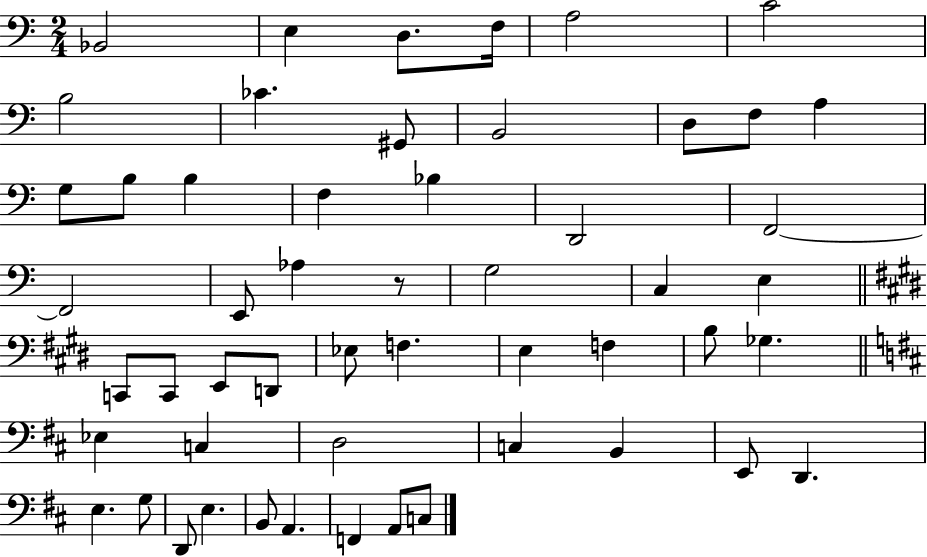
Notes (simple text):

Bb2/h E3/q D3/e. F3/s A3/h C4/h B3/h Cb4/q. G#2/e B2/h D3/e F3/e A3/q G3/e B3/e B3/q F3/q Bb3/q D2/h F2/h F2/h E2/e Ab3/q R/e G3/h C3/q E3/q C2/e C2/e E2/e D2/e Eb3/e F3/q. E3/q F3/q B3/e Gb3/q. Eb3/q C3/q D3/h C3/q B2/q E2/e D2/q. E3/q. G3/e D2/e E3/q. B2/e A2/q. F2/q A2/e C3/e